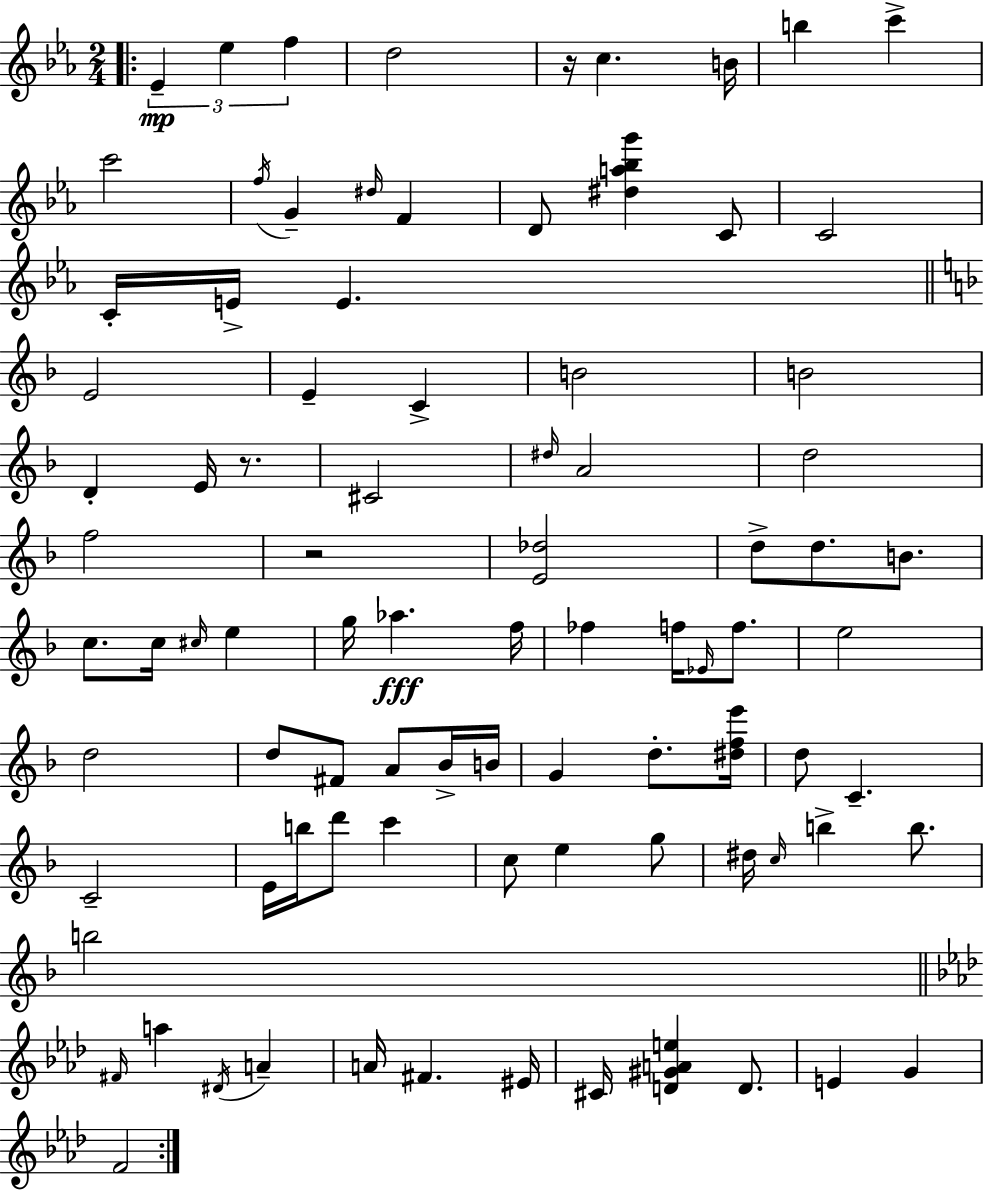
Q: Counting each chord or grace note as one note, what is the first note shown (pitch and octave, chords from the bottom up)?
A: Eb4